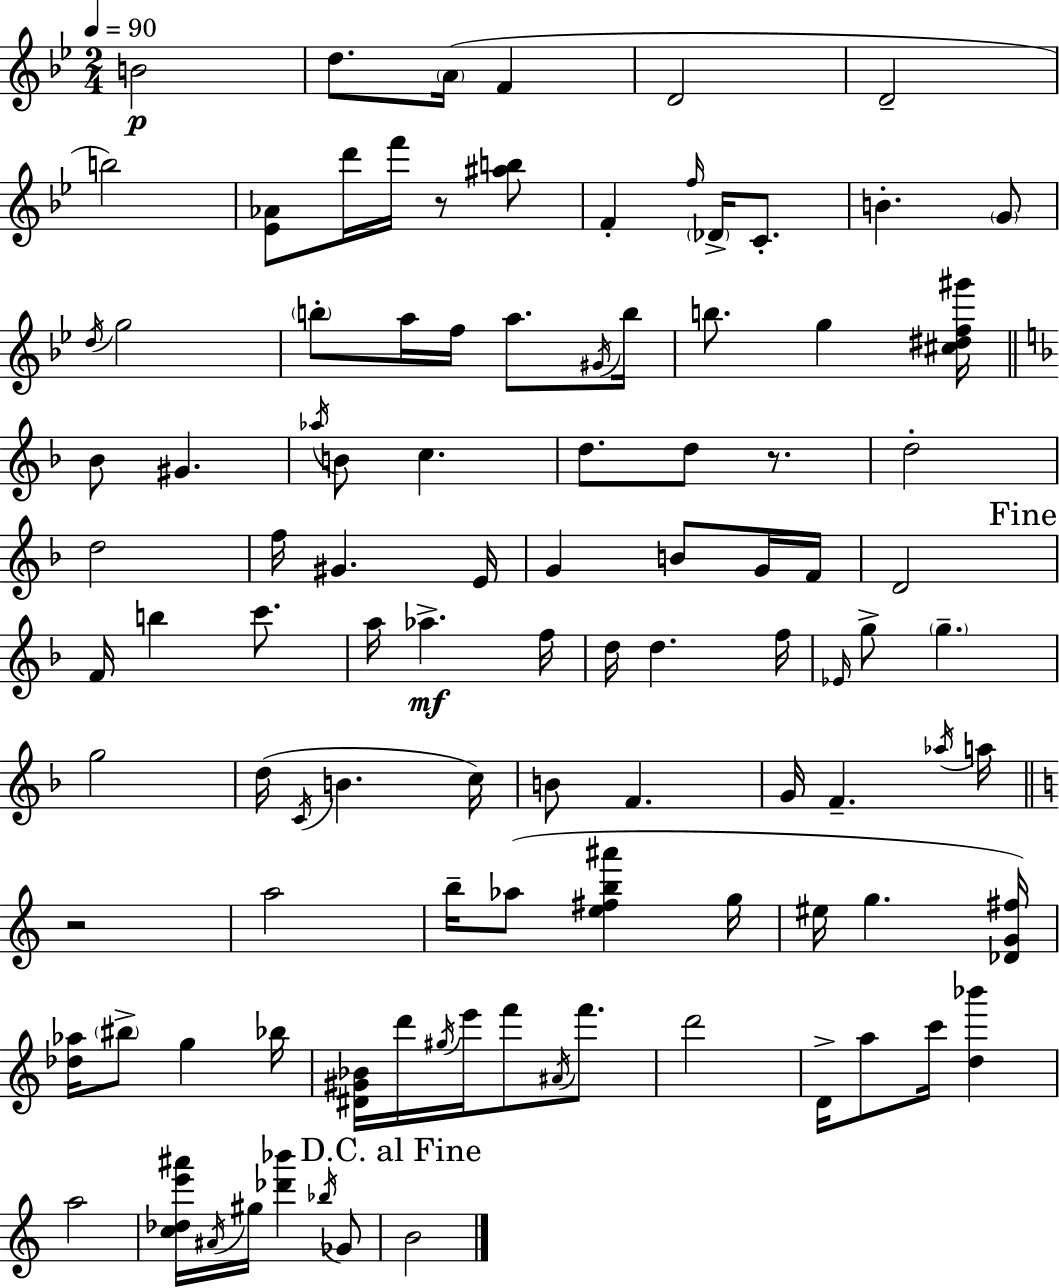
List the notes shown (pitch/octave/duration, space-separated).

B4/h D5/e. A4/s F4/q D4/h D4/h B5/h [Eb4,Ab4]/e D6/s F6/s R/e [A#5,B5]/e F4/q {F5/s} Db4/s C4/e. B4/q. G4/e {D5/s} G5/h B5/e A5/s F5/s A5/e. {G#4/s} B5/s B5/e. G5/q [C#5,D#5,F5,G#6]/s Bb4/e G#4/q. {Ab5/s} B4/e C5/q. D5/e. D5/e R/e. D5/h D5/h F5/s G#4/q. E4/s G4/q B4/e G4/s F4/s D4/h F4/s B5/q C6/e. A5/s Ab5/q. F5/s D5/s D5/q. F5/s {Eb4/s} G5/e G5/q. G5/h D5/s {C4/s} B4/q. C5/s B4/e F4/q. G4/s F4/q. {Ab5/s} A5/s R/h A5/h B5/s Ab5/e [E5,F#5,B5,A#6]/q G5/s E#5/s G5/q. [Db4,G4,F#5]/s [Db5,Ab5]/s B#5/e G5/q Bb5/s [D#4,G#4,Bb4]/s D6/s {G#5/s} E6/s F6/e {A#4/s} F6/e. D6/h D4/s A5/e C6/s [D5,Bb6]/q A5/h [C5,Db5,E6,A#6]/s {A#4/s} G#5/s [Db6,Bb6]/q {Bb5/s} Gb4/e B4/h